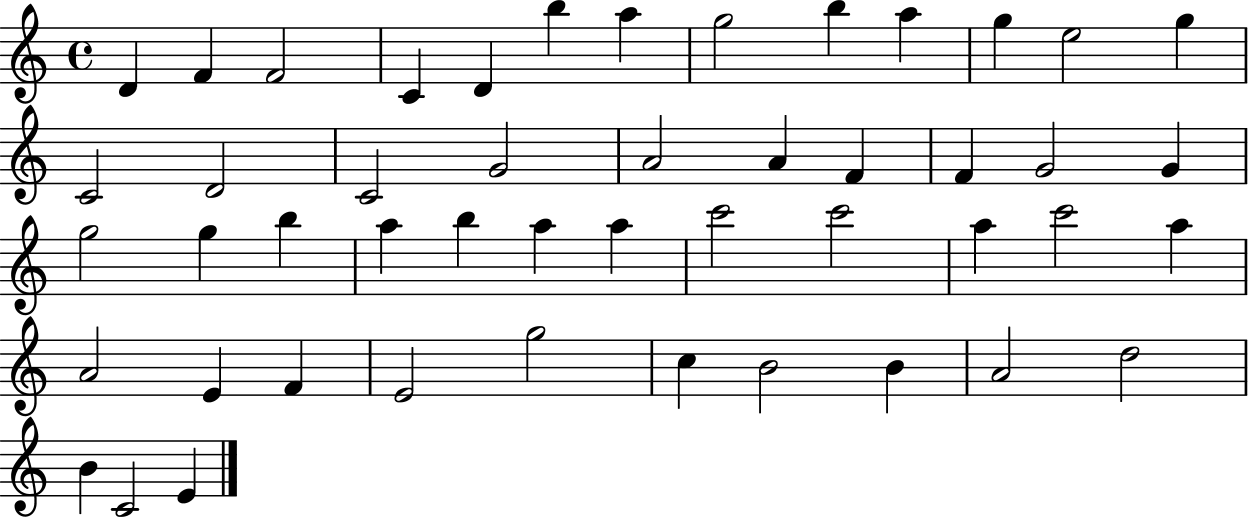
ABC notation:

X:1
T:
M:C
L:1/8
K:C
D2 F2 F4 | C2 D2 b2 a2 | g4 b2 a2 | g2 e4 g2 |
C4 D4 | C4 G4 | A4 A2 F2 | F2 G4 G2 |
g4 g2 b2 | a2 b2 a2 a2 | c'4 c'4 | a2 c'4 a2 |
A4 E2 F2 | E4 g4 | c2 B4 B2 | A4 d4 |
B2 C4 E2 |]